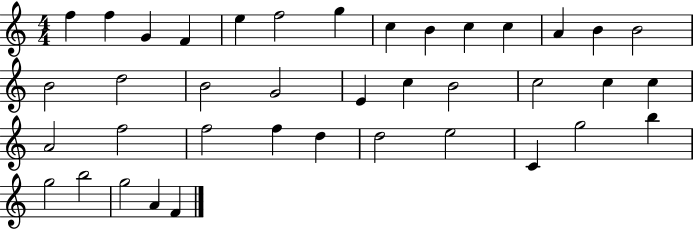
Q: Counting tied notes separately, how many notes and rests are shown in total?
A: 39